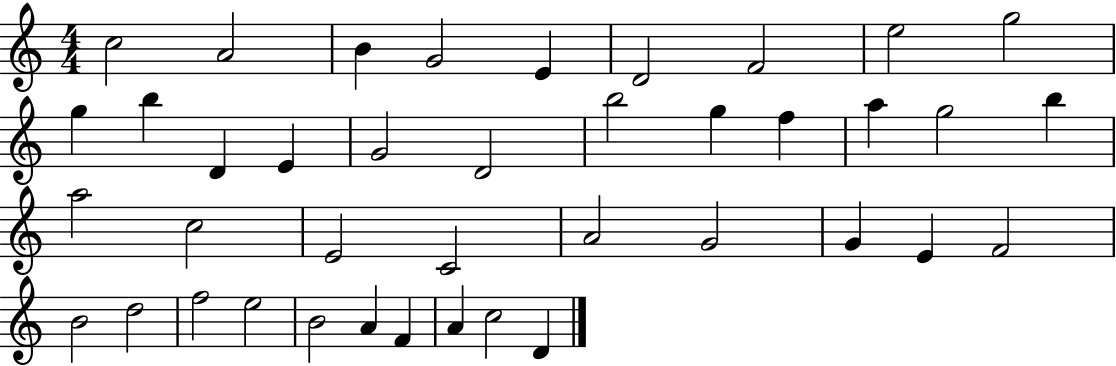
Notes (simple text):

C5/h A4/h B4/q G4/h E4/q D4/h F4/h E5/h G5/h G5/q B5/q D4/q E4/q G4/h D4/h B5/h G5/q F5/q A5/q G5/h B5/q A5/h C5/h E4/h C4/h A4/h G4/h G4/q E4/q F4/h B4/h D5/h F5/h E5/h B4/h A4/q F4/q A4/q C5/h D4/q